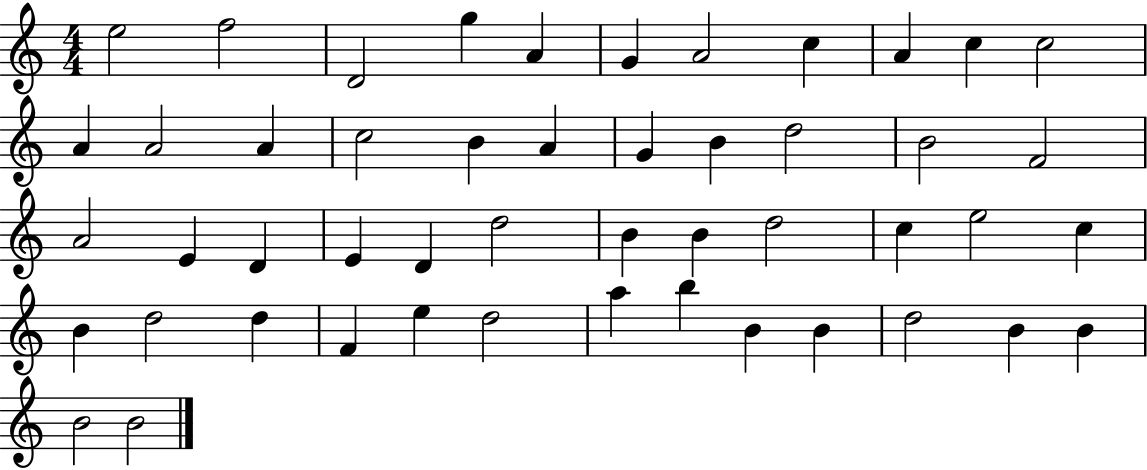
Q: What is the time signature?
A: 4/4